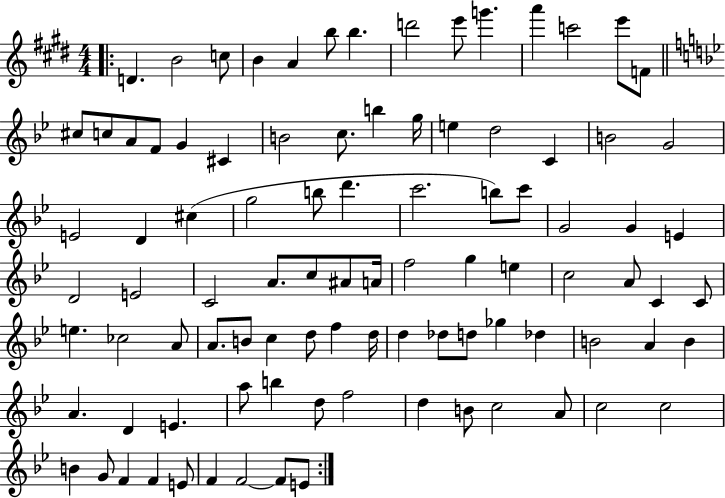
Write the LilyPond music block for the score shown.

{
  \clef treble
  \numericTimeSignature
  \time 4/4
  \key e \major
  \repeat volta 2 { \bar ".|:" d'4. b'2 c''8 | b'4 a'4 b''8 b''4. | d'''2 e'''8 g'''4. | a'''4 c'''2 e'''8 f'8 | \break \bar "||" \break \key g \minor cis''8 c''8 a'8 f'8 g'4 cis'4 | b'2 c''8. b''4 g''16 | e''4 d''2 c'4 | b'2 g'2 | \break e'2 d'4 cis''4( | g''2 b''8 d'''4. | c'''2. b''8) c'''8 | g'2 g'4 e'4 | \break d'2 e'2 | c'2 a'8. c''8 ais'8 a'16 | f''2 g''4 e''4 | c''2 a'8 c'4 c'8 | \break e''4. ces''2 a'8 | a'8. b'8 c''4 d''8 f''4 d''16 | d''4 des''8 d''8 ges''4 des''4 | b'2 a'4 b'4 | \break a'4. d'4 e'4. | a''8 b''4 d''8 f''2 | d''4 b'8 c''2 a'8 | c''2 c''2 | \break b'4 g'8 f'4 f'4 e'8 | f'4 f'2~ f'8 e'8 | }
}